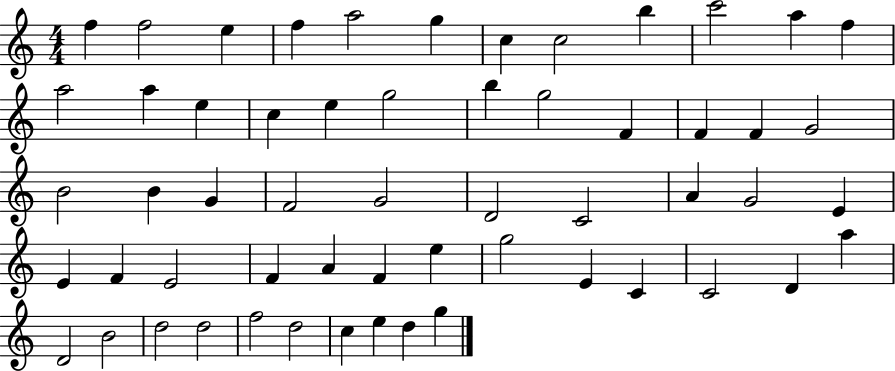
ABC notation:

X:1
T:
M:4/4
L:1/8
K:C
f2 f4 e2 | f2 a4 g2 | c2 c4 b2 | c'4 a2 f2 |
a4 a2 e2 | c2 e2 g4 | b2 g4 F2 | F2 F2 G4 |
B4 B2 G2 | F4 G4 | D4 C4 | A2 G4 E2 |
E2 F2 E4 | F2 A2 F2 e2 | g4 E2 C2 | C4 D2 a2 |
D4 B4 | d4 d4 | f4 d4 | c2 e2 d2 g2 |]